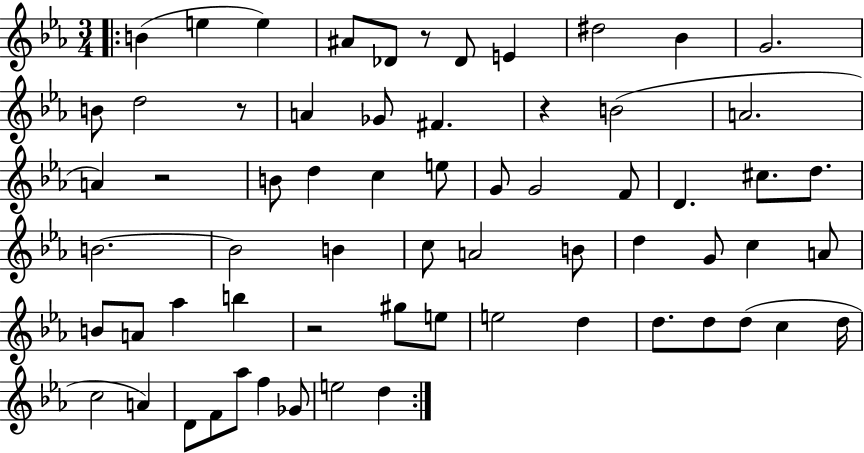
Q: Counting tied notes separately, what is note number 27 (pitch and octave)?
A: C#5